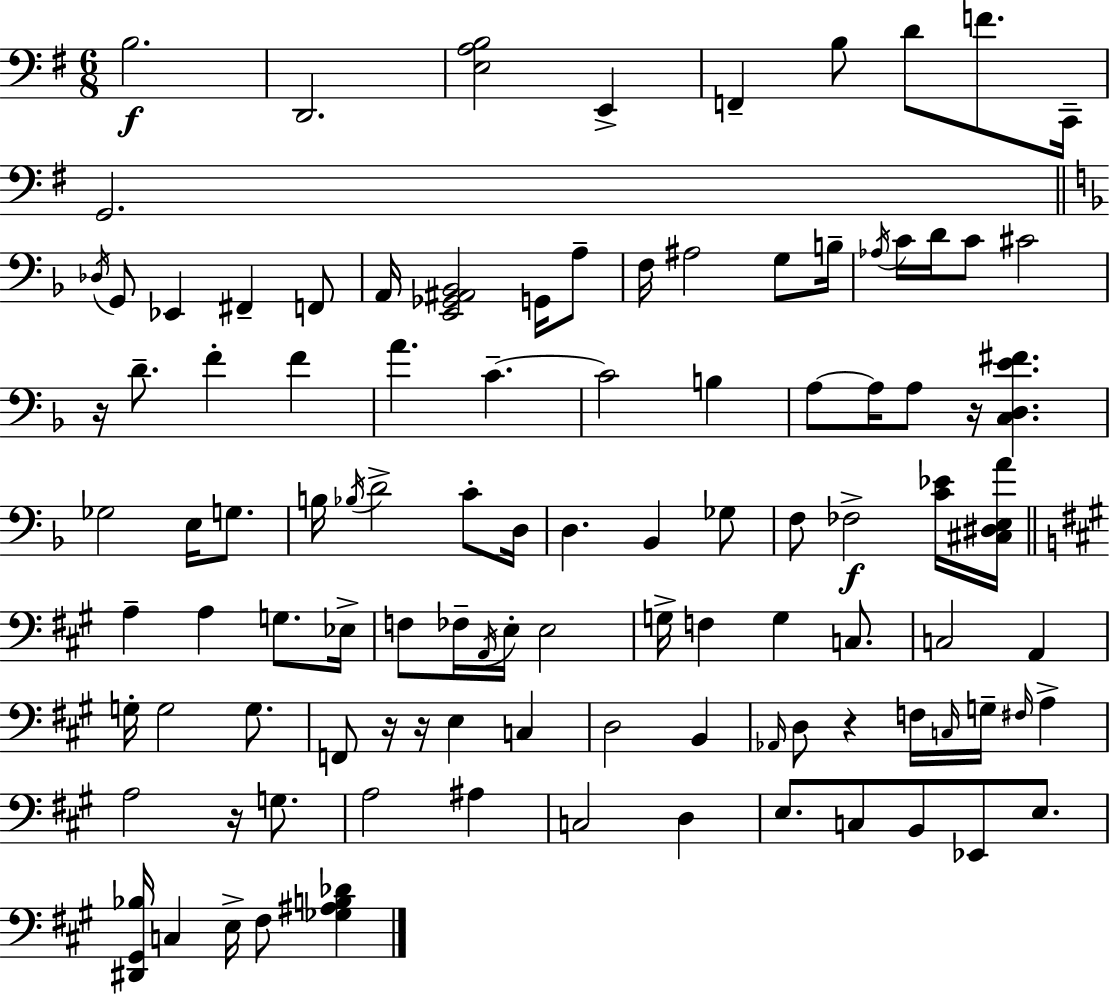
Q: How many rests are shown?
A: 6